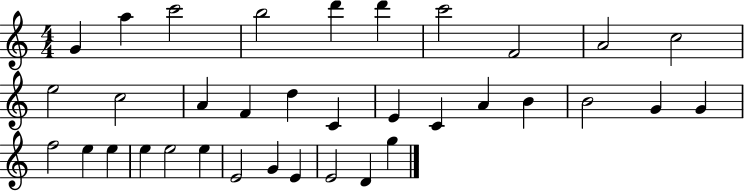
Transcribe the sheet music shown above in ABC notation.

X:1
T:
M:4/4
L:1/8
K:C
G2 a2 c'4 | b4 d'2 d'2 | c'4 F4 | A4 c4 |
e4 c4 | A2 F2 d2 C2 | E2 C2 A2 B2 | B4 G2 G2 |
f4 e2 e2 | e2 e4 e2 | E4 G2 E2 | E4 D2 g2 |]